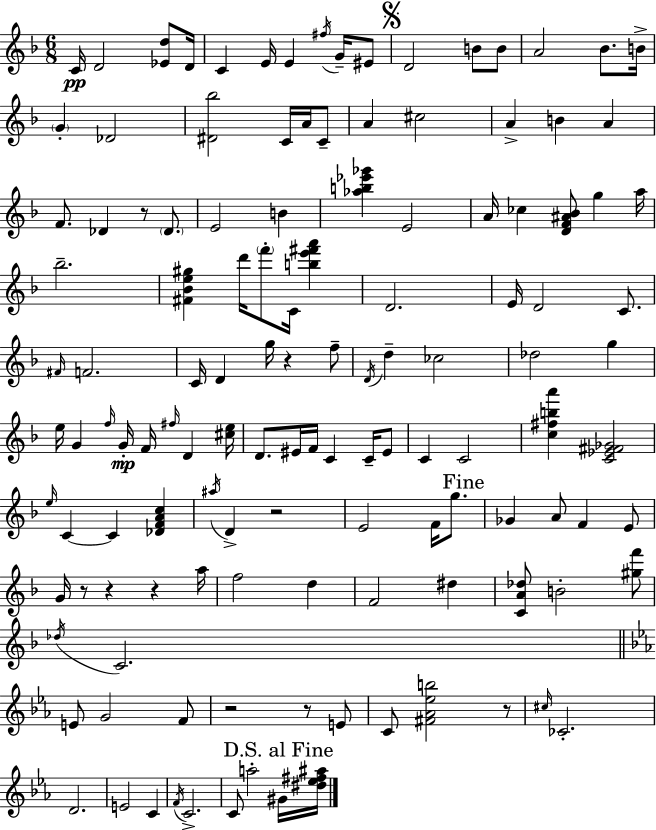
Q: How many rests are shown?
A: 9